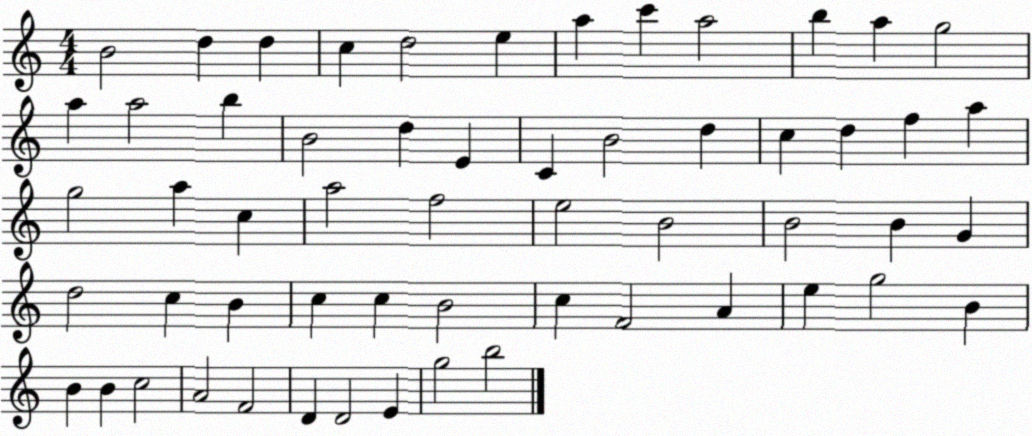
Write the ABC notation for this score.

X:1
T:
M:4/4
L:1/8
K:C
B4 d2 d2 | c2 d4 e2 | a2 c'2 a4 | b2 a2 g4 |
a2 a4 b2 | B4 d2 E2 | C2 B4 d2 | c2 d2 f2 a2 |
g4 a2 c2 | a4 f4 | e4 B4 | B4 B2 G2 |
d4 c2 B2 | c2 c2 B4 | c2 F4 A2 | e2 g4 B2 |
B2 B2 c4 | A4 F4 | D2 D4 E2 | g4 b4 |]